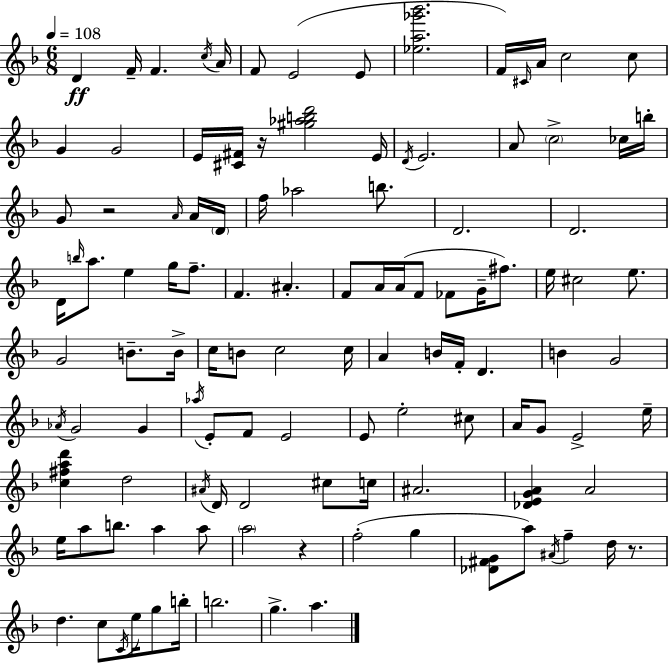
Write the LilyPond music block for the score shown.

{
  \clef treble
  \numericTimeSignature
  \time 6/8
  \key f \major
  \tempo 4 = 108
  d'4\ff f'16-- f'4. \acciaccatura { c''16 } a'16 | f'8 e'2( e'8 | <ees'' a'' ges''' bes'''>2. | f'16) \grace { cis'16 } a'16 c''2 c''8 | \break g'4 g'2 | e'16 <cis' fis'>16 r16 <gis'' aes'' b'' d'''>2 e'16 | \acciaccatura { d'16 } e'2. | a'8 \parenthesize c''2-> ces''16 b''16-. | \break g'8 r2 \grace { a'16 } a'16 \parenthesize d'16 | f''16 aes''2 b''8. | d'2. | d'2. | \break d'16 \grace { b''16 } a''8. e''4 g''16 f''8.-- | f'4. ais'4.-. | f'8 a'16 a'16( f'8 fes'8 g'16-- fis''8.) | e''16 cis''2 e''8. | \break g'2 b'8.-- b'16-> | c''16 b'8 c''2 c''16 | a'4 b'16 f'16-. d'4. | b'4 g'2 | \break \acciaccatura { aes'16 } g'2 g'4 | \acciaccatura { aes''16 } e'8-. f'8 e'2 | e'8 e''2-. cis''8 | a'16 g'8 e'2-> e''16-- | \break <c'' fis'' a'' d'''>4 d''2 | \acciaccatura { ais'16 } d'16 d'2 cis''8 c''16 | ais'2. | <des' e' g' a'>4 a'2 | \break e''16 a''8 b''8. a''4 a''8 | \parenthesize a''2 r4 | f''2-.( g''4 | <des' fis' g'>8 a''8) \acciaccatura { ais'16 } f''4-- d''16 r8. | \break d''4. c''8 \acciaccatura { c'16 } e''16 g''8 b''16-. | b''2. | g''4.-> a''4. | \bar "|."
}